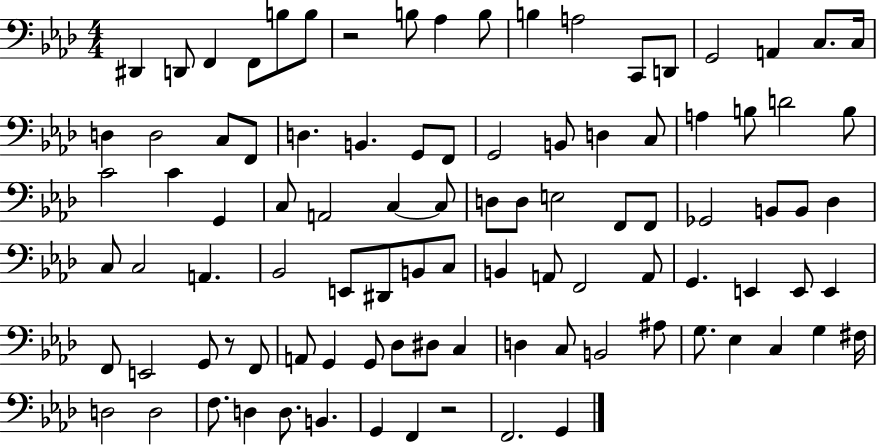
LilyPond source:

{
  \clef bass
  \numericTimeSignature
  \time 4/4
  \key aes \major
  dis,4 d,8 f,4 f,8 b8 b8 | r2 b8 aes4 b8 | b4 a2 c,8 d,8 | g,2 a,4 c8. c16 | \break d4 d2 c8 f,8 | d4. b,4. g,8 f,8 | g,2 b,8 d4 c8 | a4 b8 d'2 b8 | \break c'2 c'4 g,4 | c8 a,2 c4~ c8 | d8 d8 e2 f,8 f,8 | ges,2 b,8 b,8 des4 | \break c8 c2 a,4. | bes,2 e,8 dis,8 b,8 c8 | b,4 a,8 f,2 a,8 | g,4. e,4 e,8 e,4 | \break f,8 e,2 g,8 r8 f,8 | a,8 g,4 g,8 des8 dis8 c4 | d4 c8 b,2 ais8 | g8. ees4 c4 g4 fis16 | \break d2 d2 | f8. d4 d8. b,4. | g,4 f,4 r2 | f,2. g,4 | \break \bar "|."
}